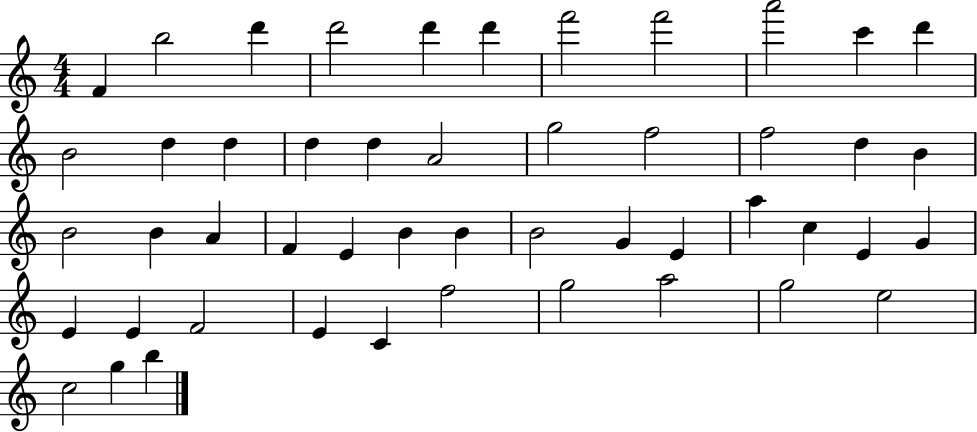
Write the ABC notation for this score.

X:1
T:
M:4/4
L:1/8
K:C
F2 b4 d'2 | d'4 d'2 d'2 | f'4 f'4 | a'4 c'2 d'2 |
B4 d2 d2 | d2 d2 A4 | g4 f4 | f4 d2 B2 |
B4 B2 A2 | F2 E2 B2 B2 | B4 G2 E2 | a2 c2 E2 G2 |
E2 E2 F4 | E2 C2 f4 | g4 a4 | g4 e4 |
c4 g2 b2 |]